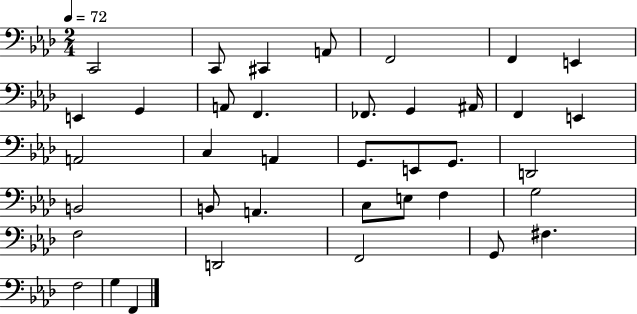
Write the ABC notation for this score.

X:1
T:
M:2/4
L:1/8
Q:1/4=72
K:Ab clef=bass
C,,4 | C,, ^C,,2 =A,, | F,,4 | F,,2 =E,,2 |
=E,,2 G,,2 | =A,, F,,3 | _F,,3/2 G,,2 ^A,,/2 | F,,2 =E,,2 |
=A,,4 | C,2 =A,,2 | G,,3/2 =E,, G,,3/2 | =D,,4 |
=B,,4 | =B,, =A,,3 | C, =E, F,2 | G,4 |
F,4 | =D,,4 | F,,4 | G,, ^F,3 |
F,4 | G,2 F,,2 |]